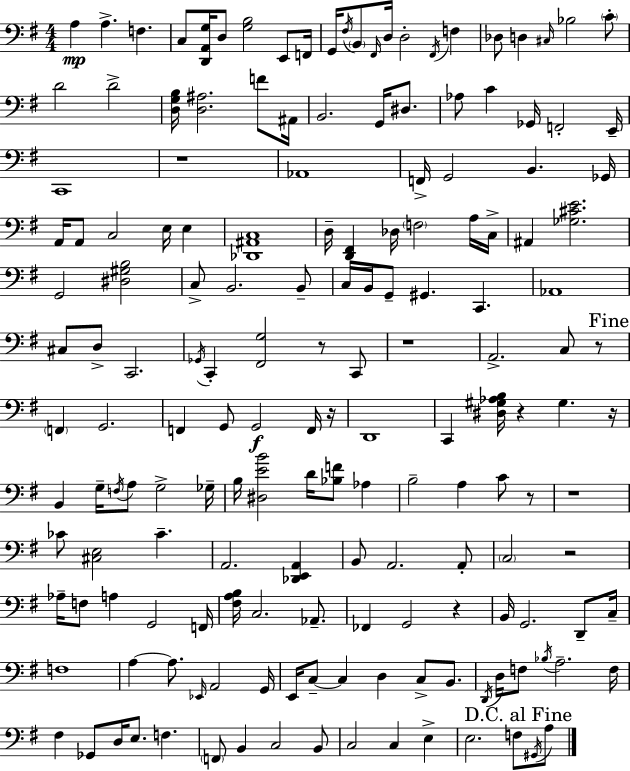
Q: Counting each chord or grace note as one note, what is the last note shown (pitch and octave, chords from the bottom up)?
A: A3